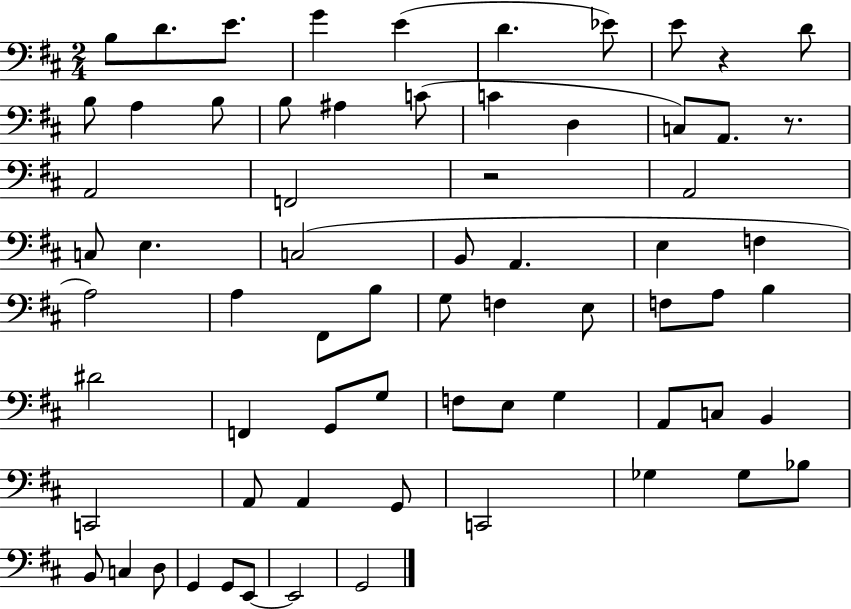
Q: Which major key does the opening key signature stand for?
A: D major